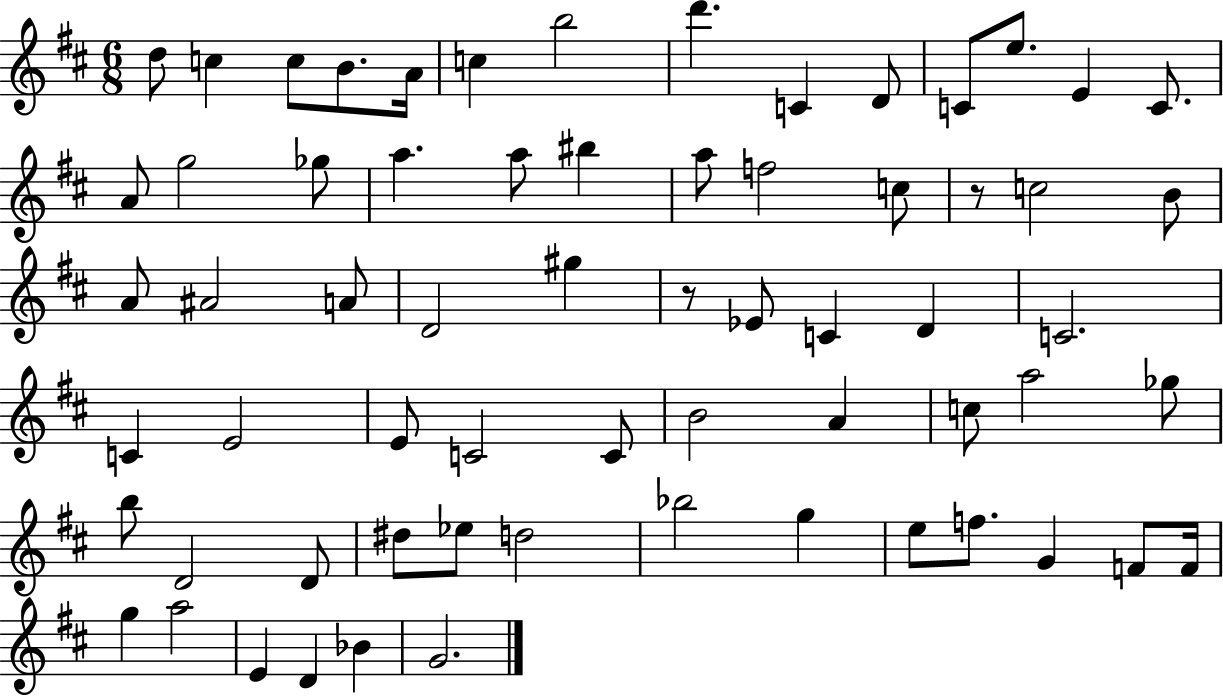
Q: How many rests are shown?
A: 2